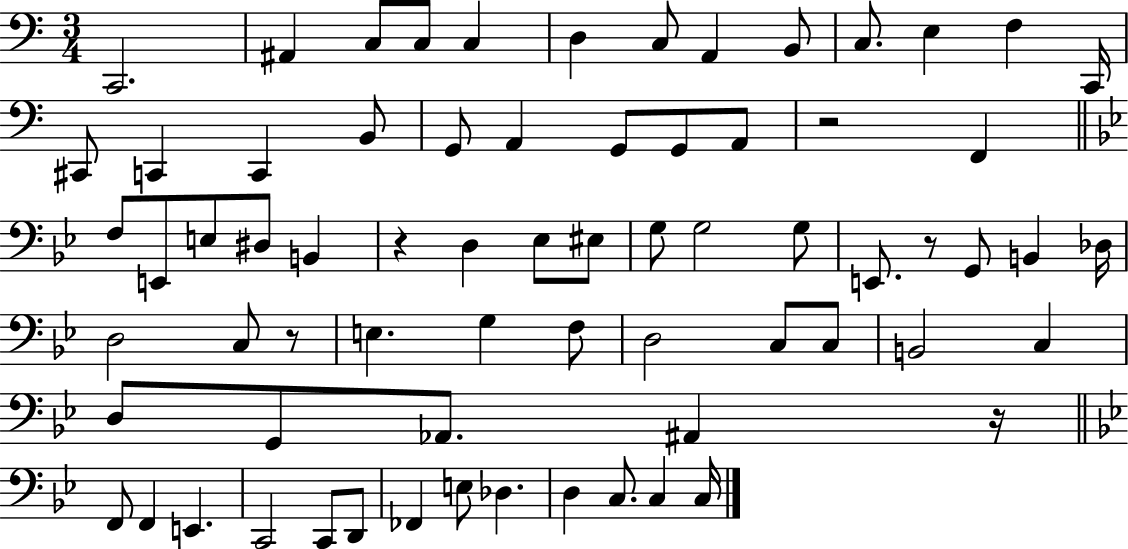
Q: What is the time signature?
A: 3/4